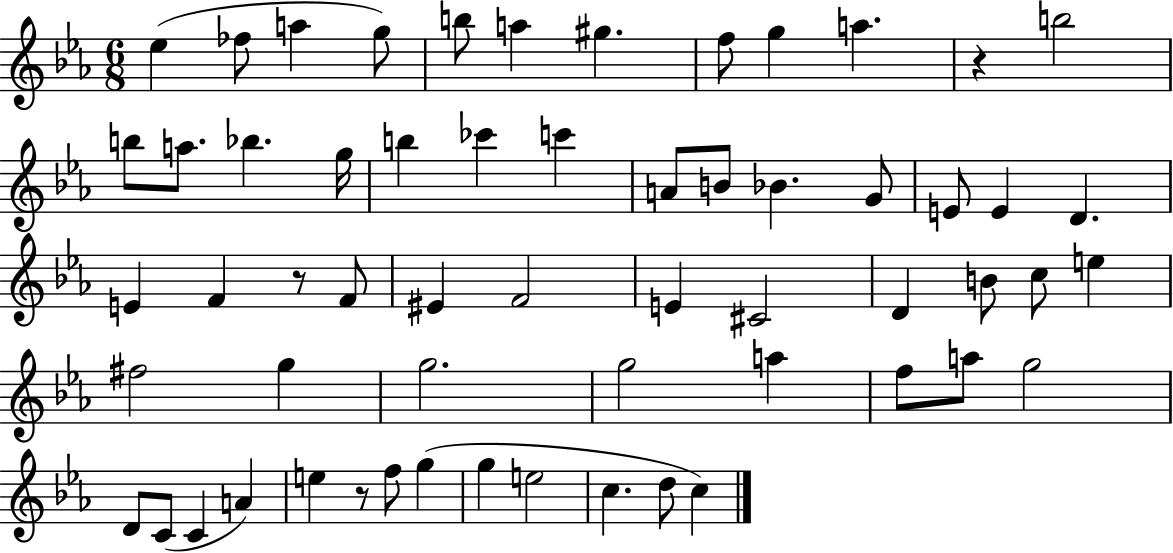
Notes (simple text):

Eb5/q Fb5/e A5/q G5/e B5/e A5/q G#5/q. F5/e G5/q A5/q. R/q B5/h B5/e A5/e. Bb5/q. G5/s B5/q Cb6/q C6/q A4/e B4/e Bb4/q. G4/e E4/e E4/q D4/q. E4/q F4/q R/e F4/e E#4/q F4/h E4/q C#4/h D4/q B4/e C5/e E5/q F#5/h G5/q G5/h. G5/h A5/q F5/e A5/e G5/h D4/e C4/e C4/q A4/q E5/q R/e F5/e G5/q G5/q E5/h C5/q. D5/e C5/q